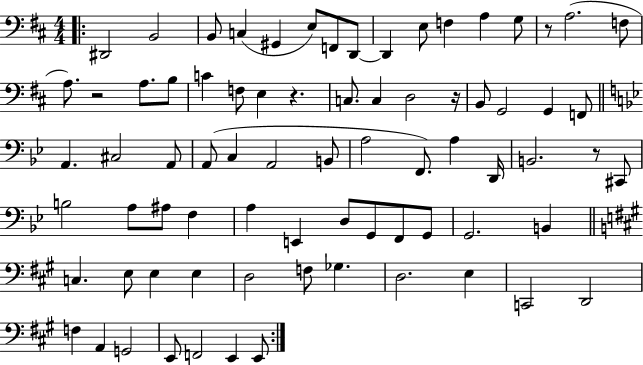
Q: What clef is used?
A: bass